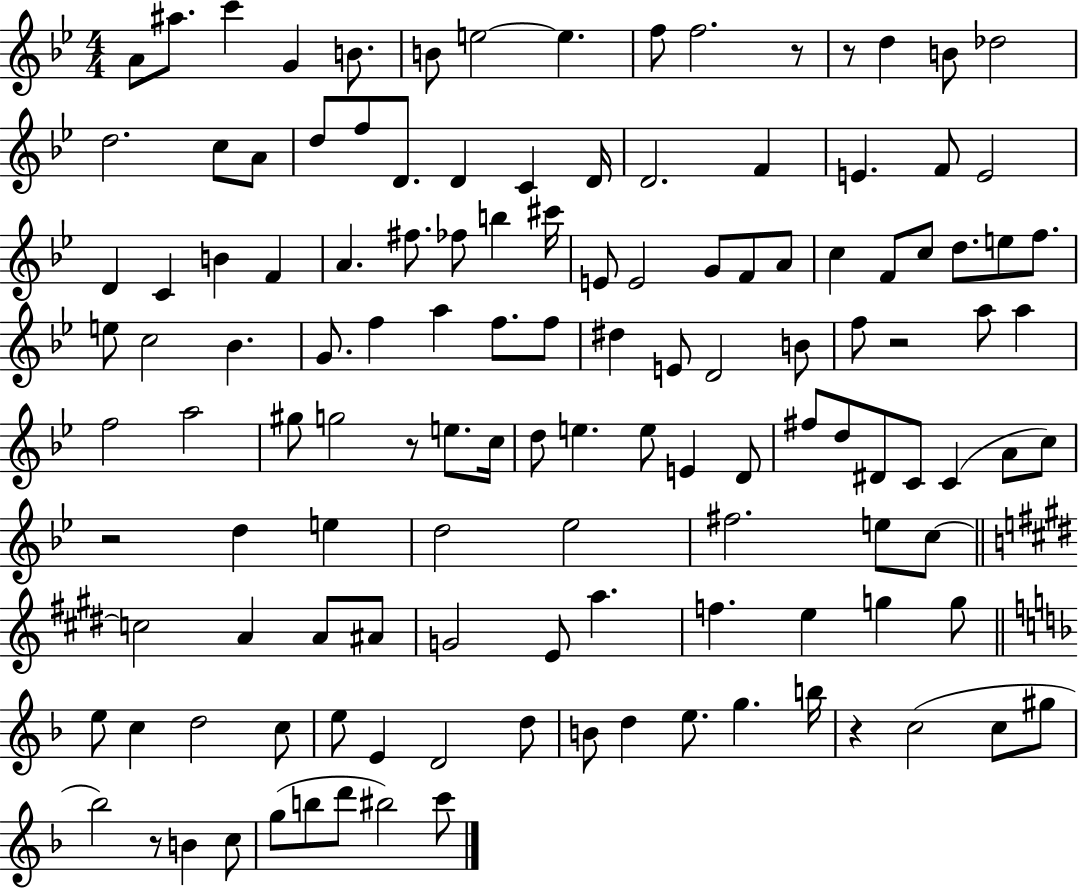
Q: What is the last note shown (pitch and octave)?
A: C6